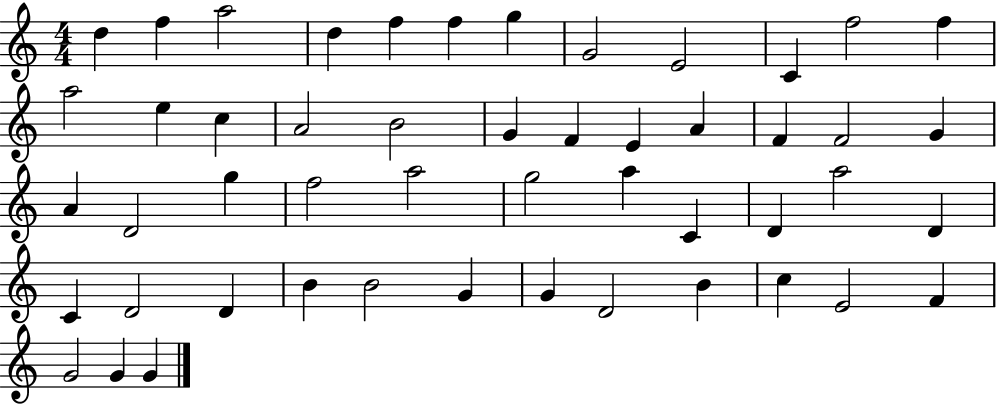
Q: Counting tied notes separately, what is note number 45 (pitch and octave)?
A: C5